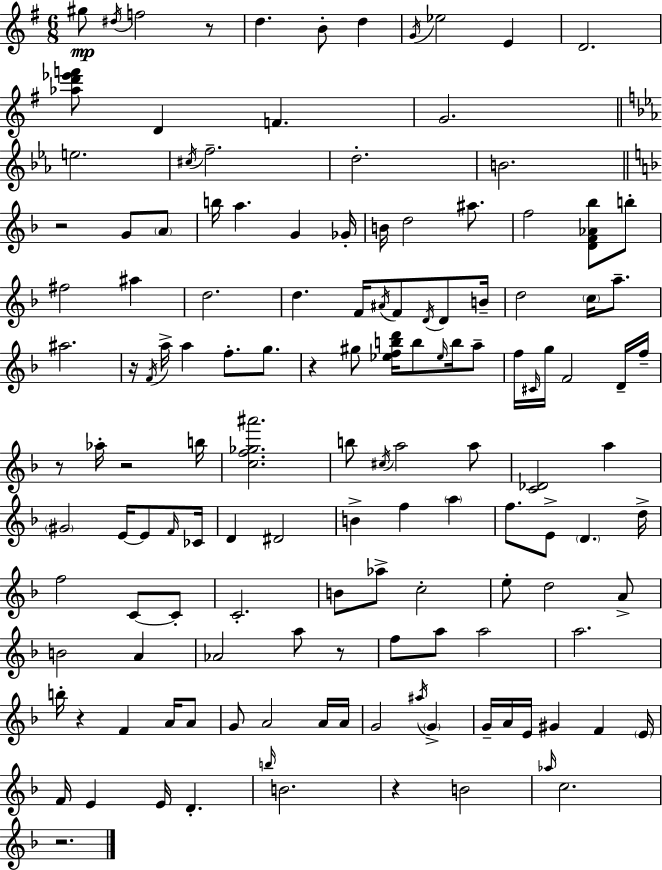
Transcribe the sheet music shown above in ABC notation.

X:1
T:
M:6/8
L:1/8
K:Em
!mp!^g {/^d/2} =f4 z | d3 .B d2 | {/G/2} _e4 =E2 | D6 |
[_ad'_e'=f'] D2 =F3 | G6 ||
K:Eb
=e6 | {/^c/2} !tenuto!f6 | .d6 | =B6 ||
K:Dm
z4 G A | =b/2 a3 G2 ._G/2 | =B/2 d4 ^a3/2 | f4 [DF_Ab] .=b |
^f4 ^a2 | d6 | d3 F/2 {/^A/2} F {/D/2} D !tenuto!=B/2 | d4 c/2 !tenuto!a3/2 |
^a6 | z/2 {/F/2} !accent!a/2 a2 .f3/2 g3/2 | z2 ^g [_ef=bd']/2 =b {_e/2} =b/2 !tenuto!a | f/2 {^C/2} g/2 F4 !tenuto!D/2 !tenuto!f/2 |
z ._a/2 z4 =b/2 | [cf_g^a']6 | =b {/^c/2} a4 a | [C_D]4 a2 |
^G4 E/2- E {F/2} _C/2 | D2 ^D4 | !accent!=B2 f2 a2 | f3/2 !accent!E D3 !accent!d/2 |
f4 C- .C | .C6 | =B !accent!_a .c4 | .e d4 !accent!A |
=B4 A2 | _A4 =a z | f a a4 | a6 |
.=b/2 z2 F2 A/2 A | G A4 A/2 A/2 | G4 {/^a/2} !accent!G2 | !tenuto!G/2 A/2 E/2 ^G2 F2 E/2 |
F/2 E2 E/2 .D3 | {=b/2} =B6 | z2 =B4 | {_a/2} c6 |
z6 |]